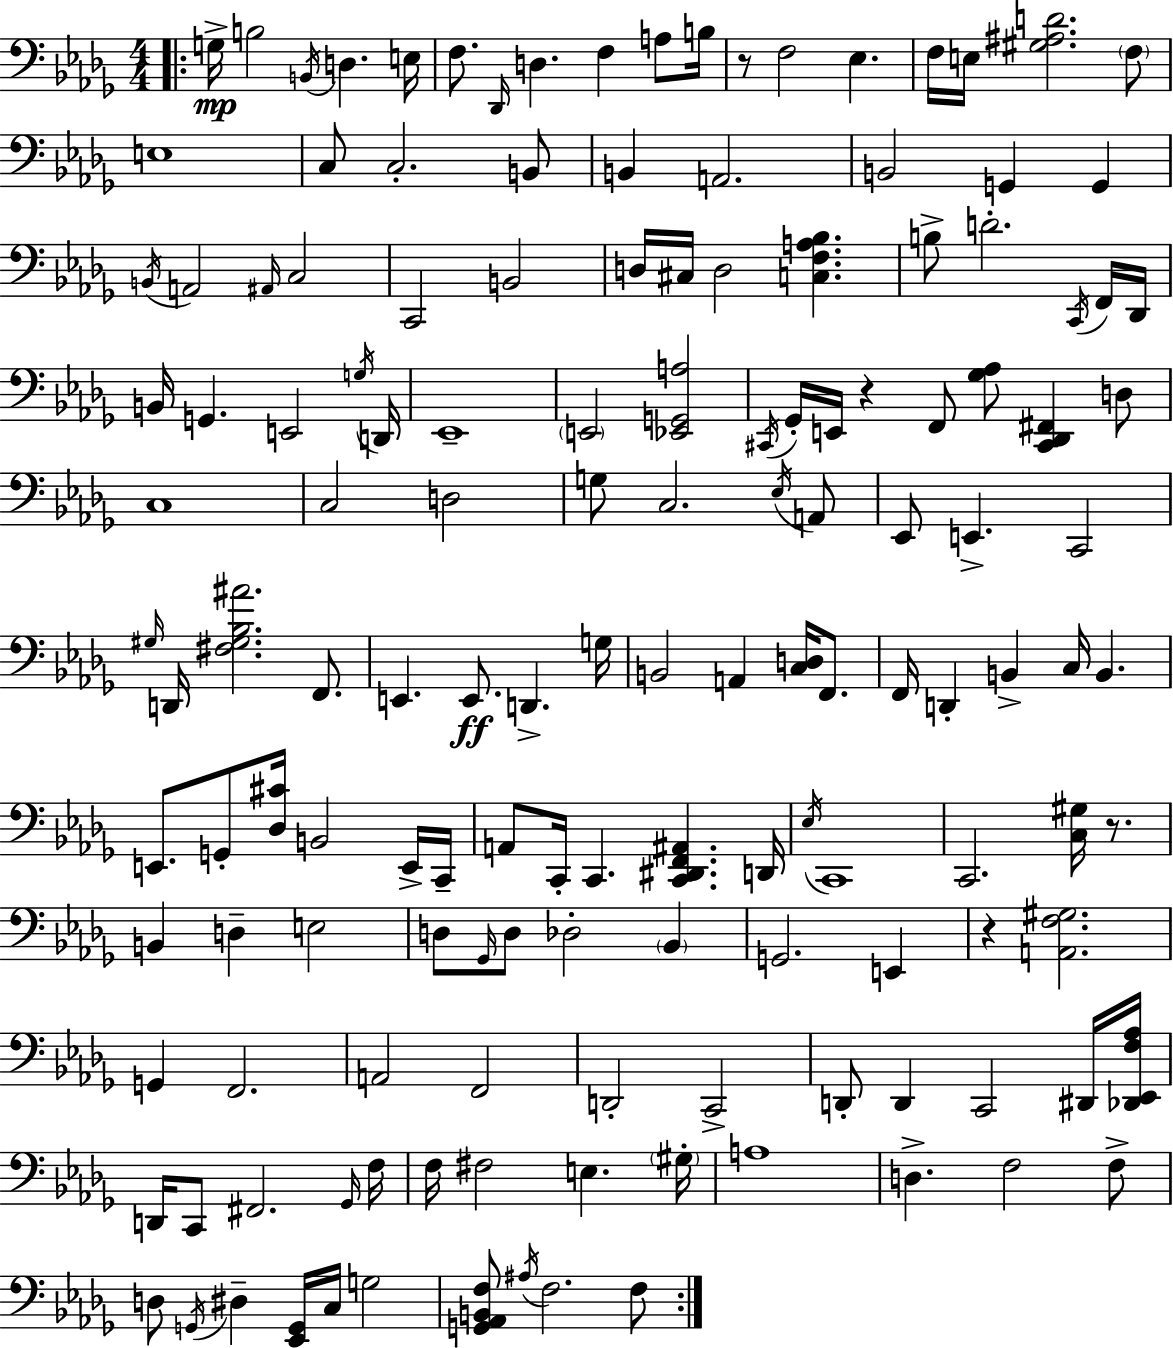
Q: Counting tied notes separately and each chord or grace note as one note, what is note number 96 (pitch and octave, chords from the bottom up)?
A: C2